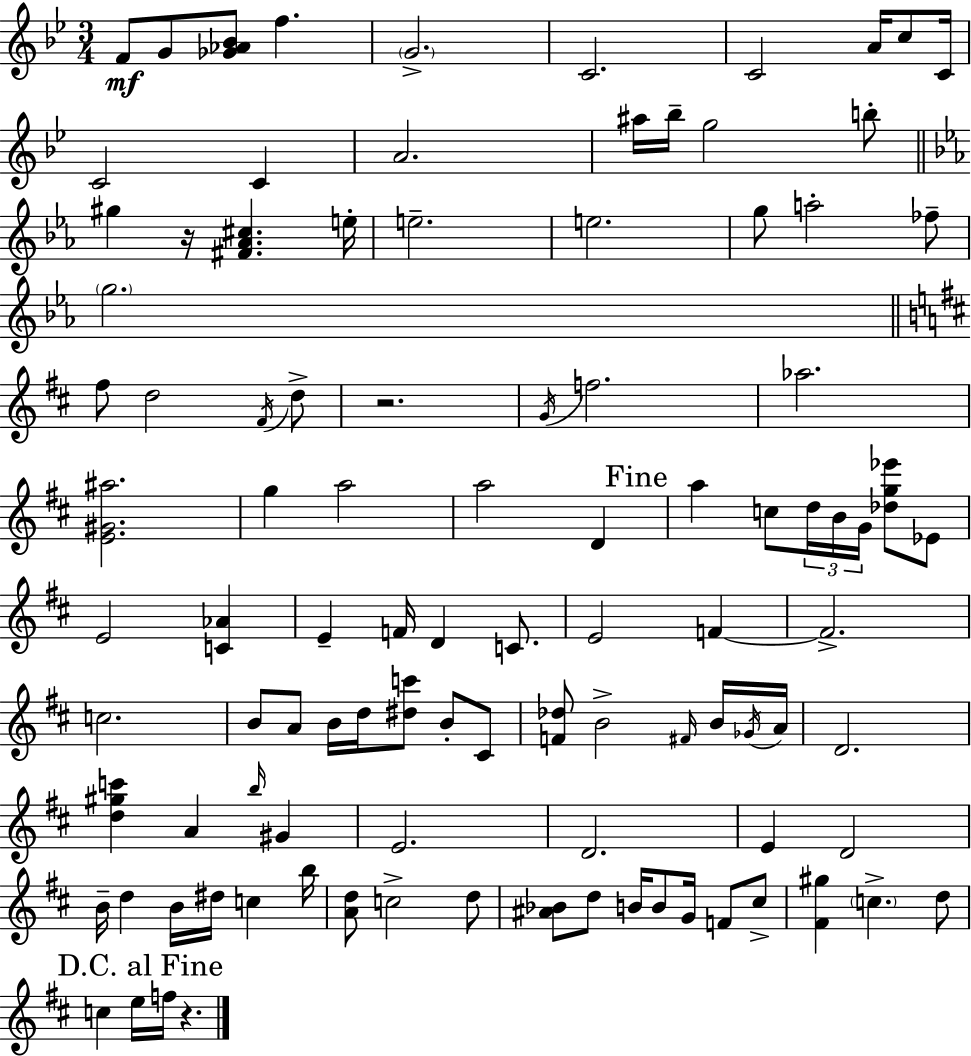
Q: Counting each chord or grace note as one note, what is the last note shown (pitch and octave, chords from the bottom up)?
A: F5